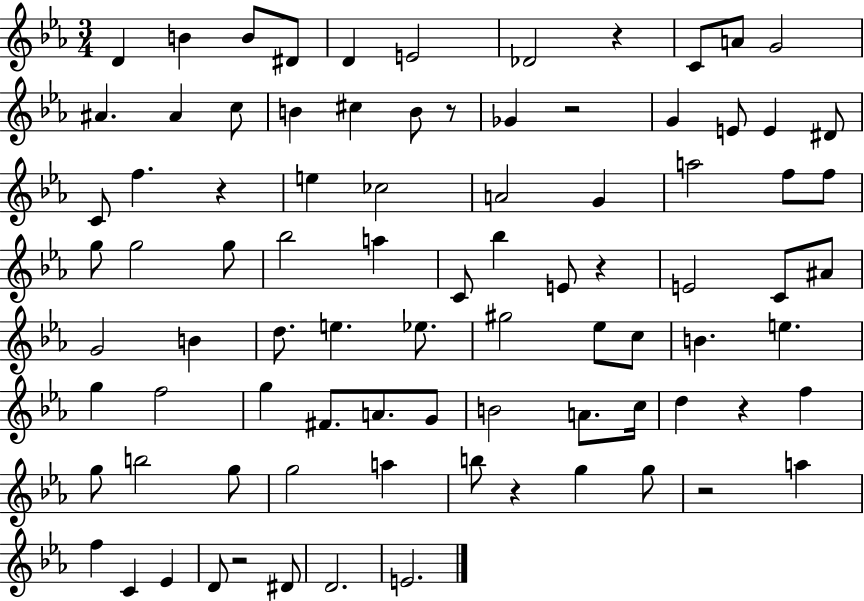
{
  \clef treble
  \numericTimeSignature
  \time 3/4
  \key ees \major
  d'4 b'4 b'8 dis'8 | d'4 e'2 | des'2 r4 | c'8 a'8 g'2 | \break ais'4. ais'4 c''8 | b'4 cis''4 b'8 r8 | ges'4 r2 | g'4 e'8 e'4 dis'8 | \break c'8 f''4. r4 | e''4 ces''2 | a'2 g'4 | a''2 f''8 f''8 | \break g''8 g''2 g''8 | bes''2 a''4 | c'8 bes''4 e'8 r4 | e'2 c'8 ais'8 | \break g'2 b'4 | d''8. e''4. ees''8. | gis''2 ees''8 c''8 | b'4. e''4. | \break g''4 f''2 | g''4 fis'8. a'8. g'8 | b'2 a'8. c''16 | d''4 r4 f''4 | \break g''8 b''2 g''8 | g''2 a''4 | b''8 r4 g''4 g''8 | r2 a''4 | \break f''4 c'4 ees'4 | d'8 r2 dis'8 | d'2. | e'2. | \break \bar "|."
}